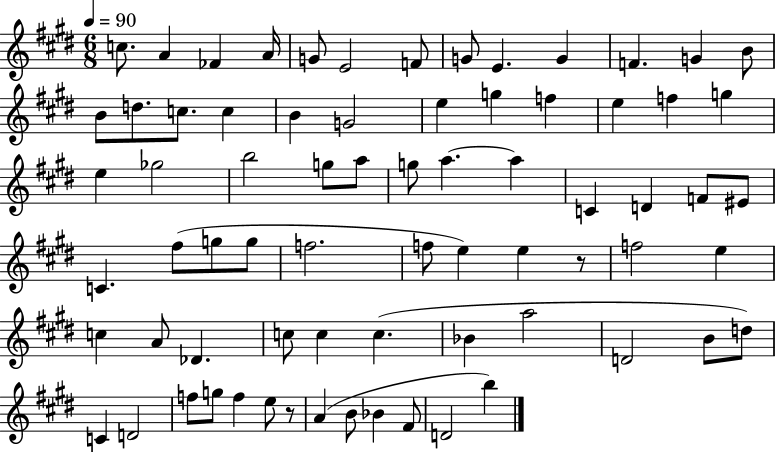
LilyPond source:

{
  \clef treble
  \numericTimeSignature
  \time 6/8
  \key e \major
  \tempo 4 = 90
  c''8. a'4 fes'4 a'16 | g'8 e'2 f'8 | g'8 e'4. g'4 | f'4. g'4 b'8 | \break b'8 d''8. c''8. c''4 | b'4 g'2 | e''4 g''4 f''4 | e''4 f''4 g''4 | \break e''4 ges''2 | b''2 g''8 a''8 | g''8 a''4.~ a''4 | c'4 d'4 f'8 eis'8 | \break c'4. fis''8( g''8 g''8 | f''2. | f''8 e''4) e''4 r8 | f''2 e''4 | \break c''4 a'8 des'4. | c''8 c''4 c''4.( | bes'4 a''2 | d'2 b'8 d''8) | \break c'4 d'2 | f''8 g''8 f''4 e''8 r8 | a'4( b'8 bes'4 fis'8 | d'2 b''4) | \break \bar "|."
}